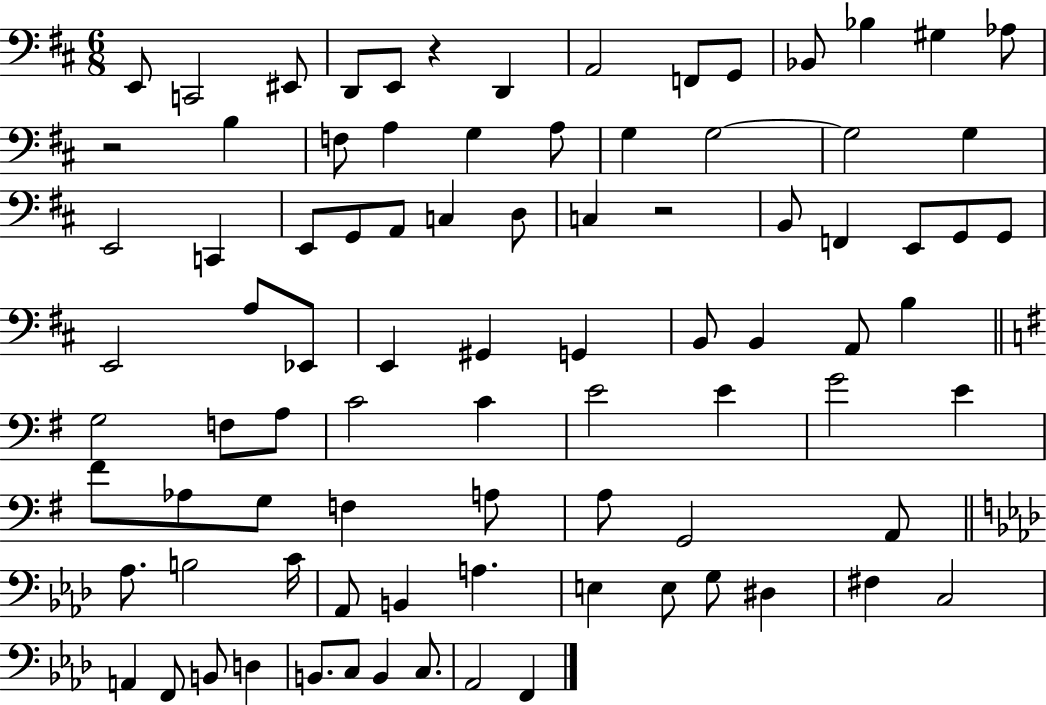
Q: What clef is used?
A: bass